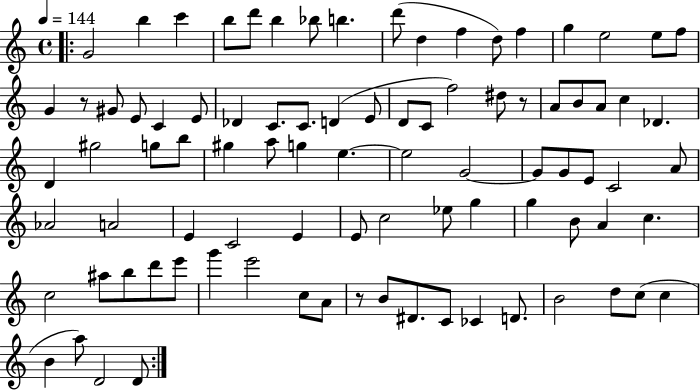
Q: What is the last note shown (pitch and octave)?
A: D4